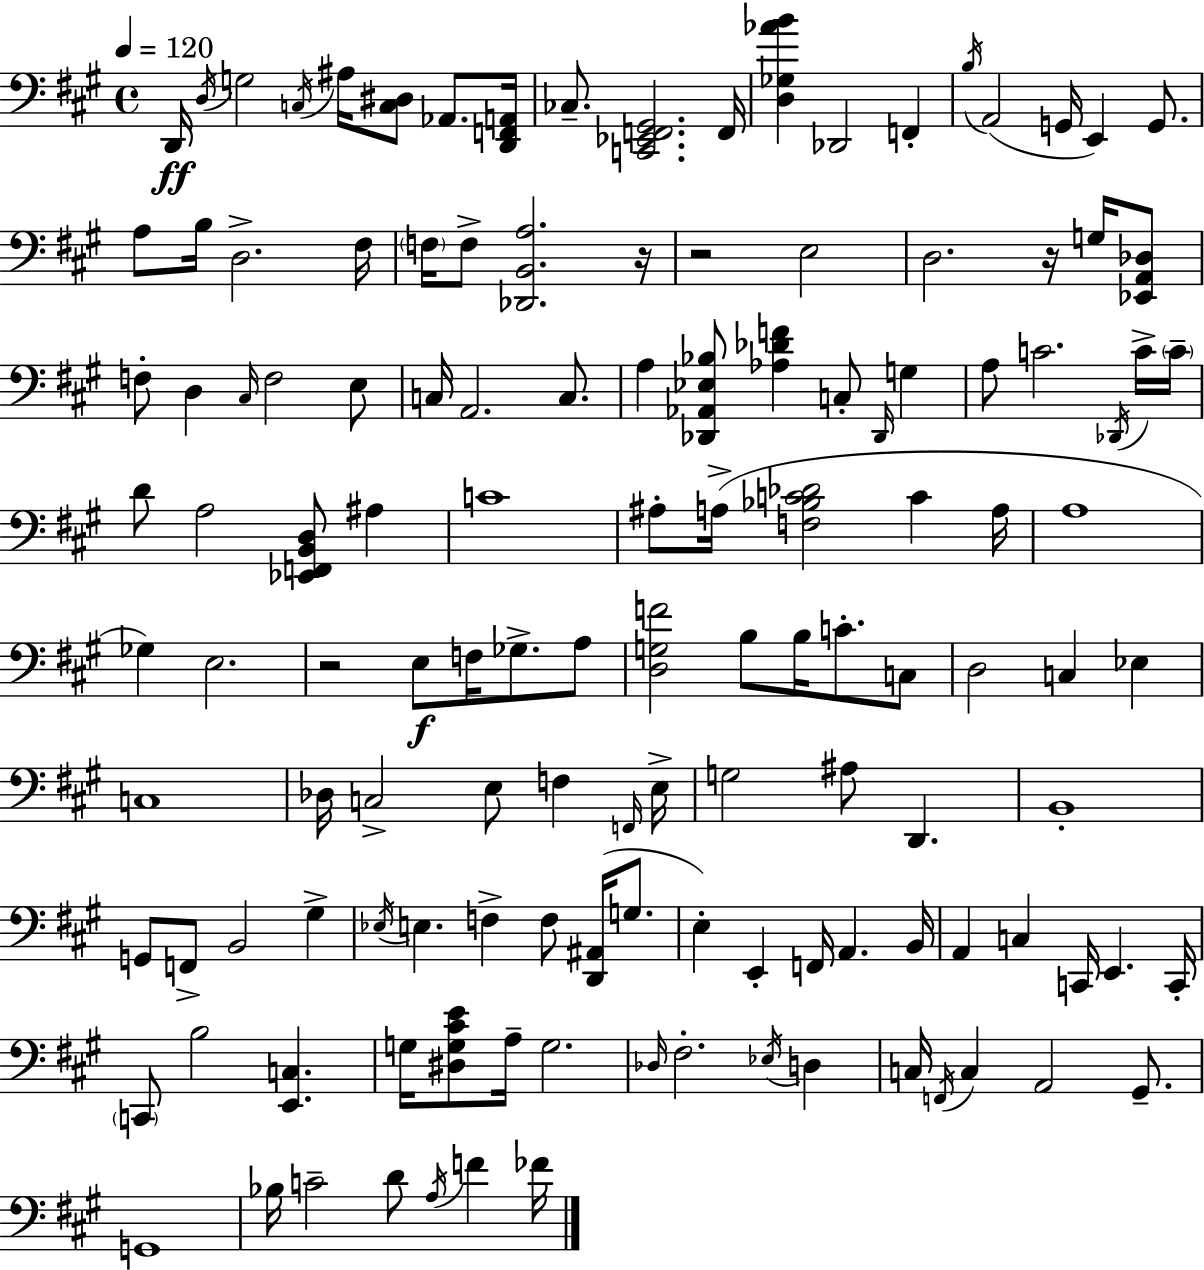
{
  \clef bass
  \time 4/4
  \defaultTimeSignature
  \key a \major
  \tempo 4 = 120
  d,16\ff \acciaccatura { d16 } g2 \acciaccatura { c16 } ais16 <c dis>8 aes,8. <d, f, a,>16 | ces8.-- <c, ees, f, gis,>2. f,16 | <d ges aes' b'>4 des,2 f,4-. | \acciaccatura { b16 } a,2( g,16 e,4) g,8. | \break a8 b16 d2.-> fis16 | \parenthesize f16 f8-> <des, b, a>2. r16 | r2 e2 | d2. r16 g16 <ees, a, des>8 | \break f8-. d4 \grace { cis16 } f2 e8 | c16 a,2. c8. | a4 <des, aes, ees bes>8 <aes des' f'>4 c8-. \grace { des,16 } g4 | a8 c'2. \acciaccatura { des,16 } c'16-> \parenthesize c'16-- | \break d'8 a2 <ees, f, b, d>8 ais4 | c'1 | ais8-. a16->( <f bes c' des'>2 c'4 a16 | a1 | \break ges4) e2. | r2 e8\f f16 ges8.-> a8 | <d g f'>2 b8 b16 c'8.-. c8 | d2 c4 ees4 | \break c1 | des16 c2-> e8 f4 \grace { f,16 } e16-> | g2 ais8 d,4. | b,1-. | \break g,8 f,8-> b,2 gis4-> | \acciaccatura { ees16 } e4. f4-> f8 <d, ais,>16( g8. | e4-.) e,4-. f,16 a,4. b,16 | a,4 c4 c,16 e,4. c,16-. | \break \parenthesize c,8 b2 <e, c>4. | g16 <dis g cis' e'>8 a16-- g2. | \grace { des16 } fis2.-. \acciaccatura { ees16 } d4 | c16 \acciaccatura { f,16 } c4 a,2 gis,8.-- | \break g,1 | bes16 c'2-- d'8 \acciaccatura { a16 } f'4 fes'16 | \bar "|."
}